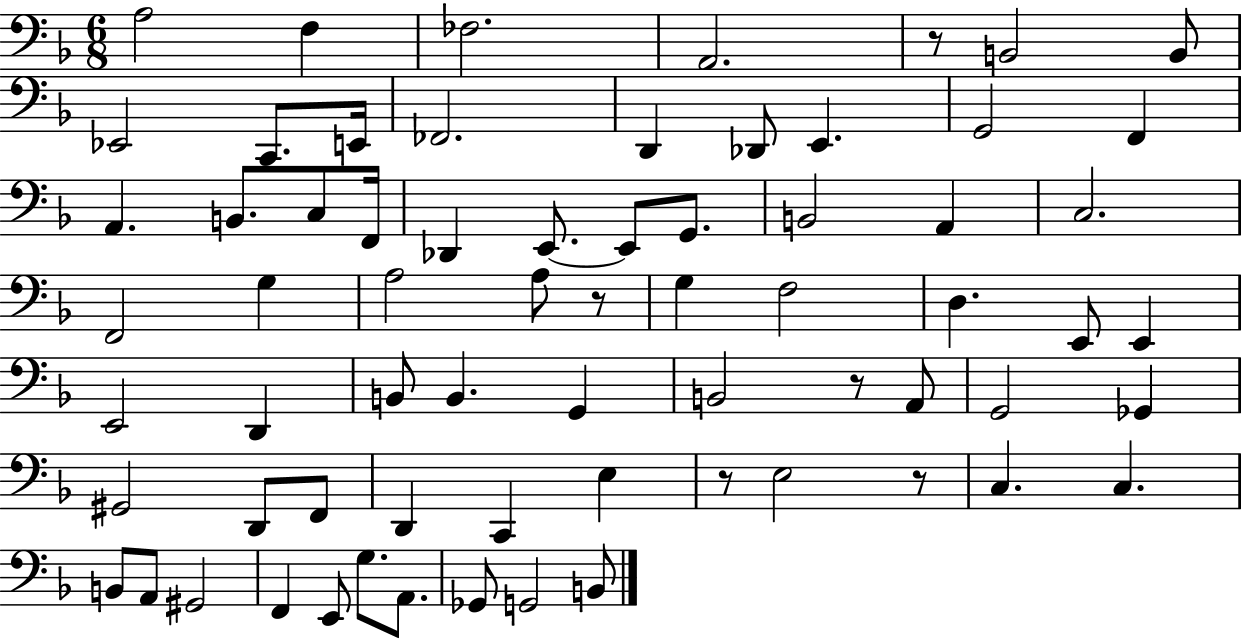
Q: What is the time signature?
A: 6/8